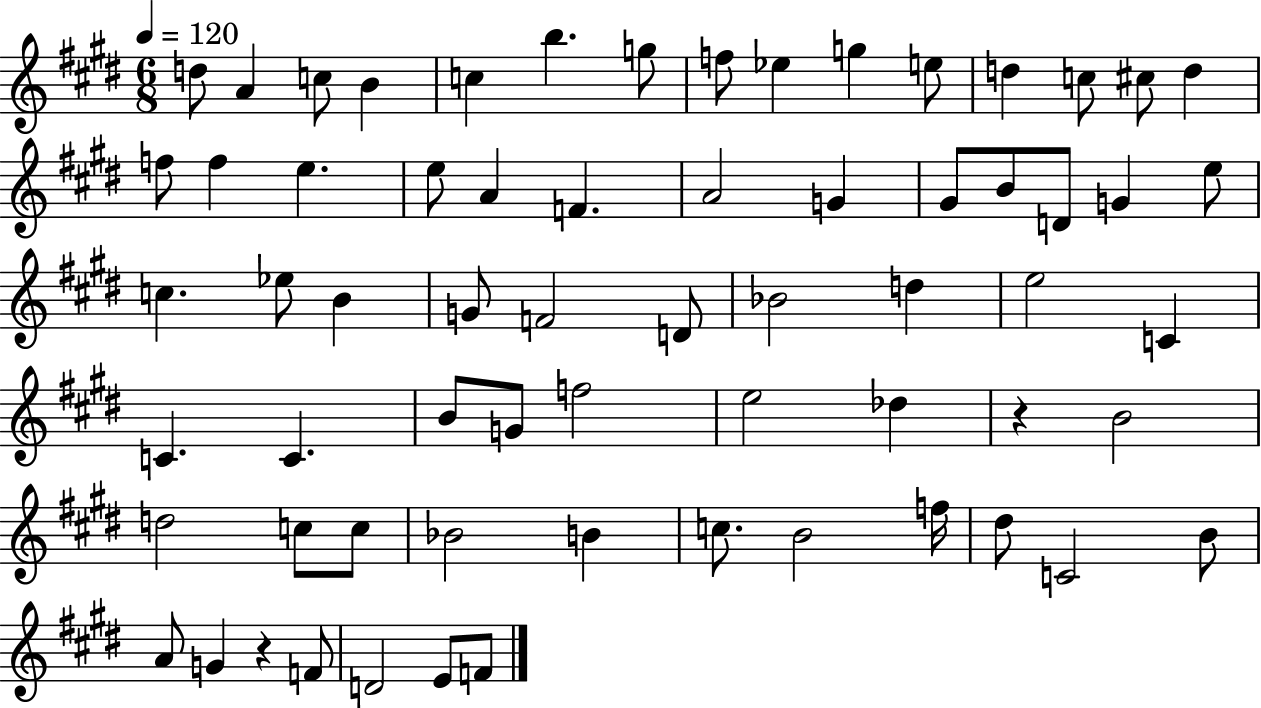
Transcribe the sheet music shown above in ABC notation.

X:1
T:
M:6/8
L:1/8
Q:1/4=120
K:E
=d A2 =c B2 | =c2 b3 =g | =f _e2 =g2 =e | =d2 =c ^c =d2 |
=f =f2 e3 | e A2 =F3 | A4 =G2 | G B =D =G2 e |
=c3 _e B2 | =G =F4 =D | _B4 =d2 | e4 =C2 |
=C3 =C3 | B =G =f4 | e4 _d2 | z2 B4 |
=d4 =c =c | _B4 =B2 | =c3/2 B4 =f/2 | d =C4 B |
A =G2 z2 =F | =D4 E =F |]